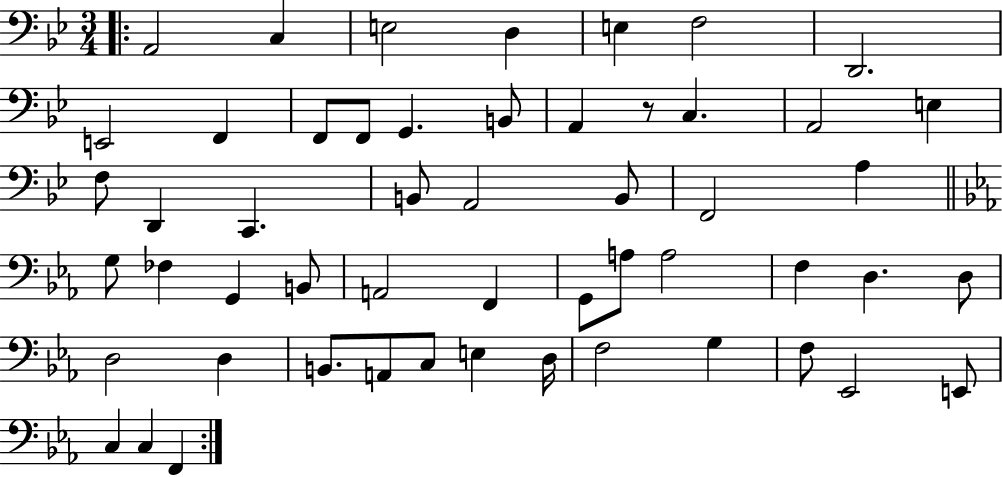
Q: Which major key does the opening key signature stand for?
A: Bb major